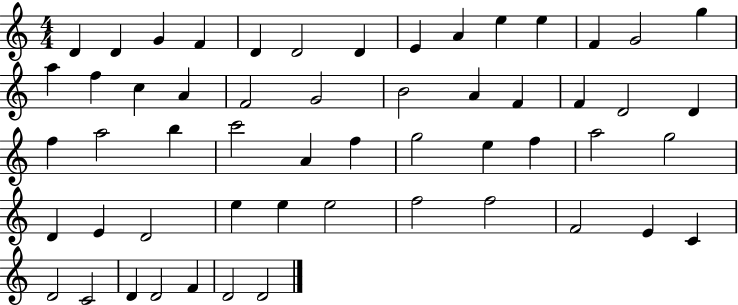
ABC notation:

X:1
T:
M:4/4
L:1/8
K:C
D2 D2 G2 F2 | D2 D4 D2 | E2 A2 e2 e2 | F2 G4 g2 |
a2 f2 c2 A2 | F4 G4 | B4 A2 F2 | F2 D4 D2 |
f2 a4 b2 | c'4 A2 f2 | g4 e2 f2 | a4 g4 |
D2 E2 D4 | e2 e2 e4 | f4 f4 | F4 E2 C2 |
D4 C4 | D2 D4 F2 | D4 D4 |]